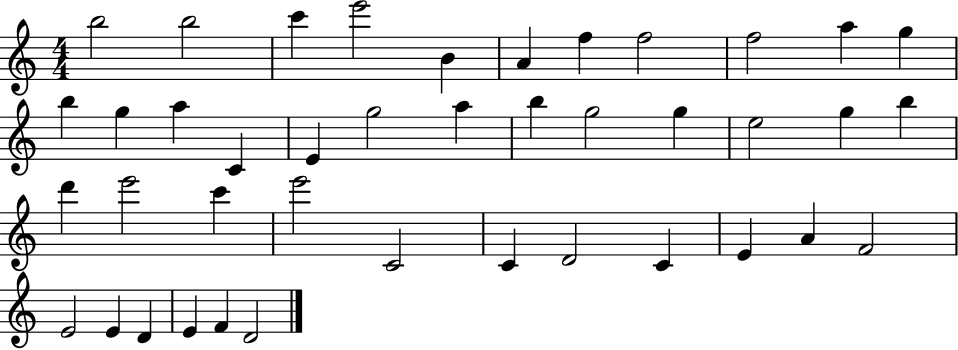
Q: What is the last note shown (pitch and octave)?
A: D4